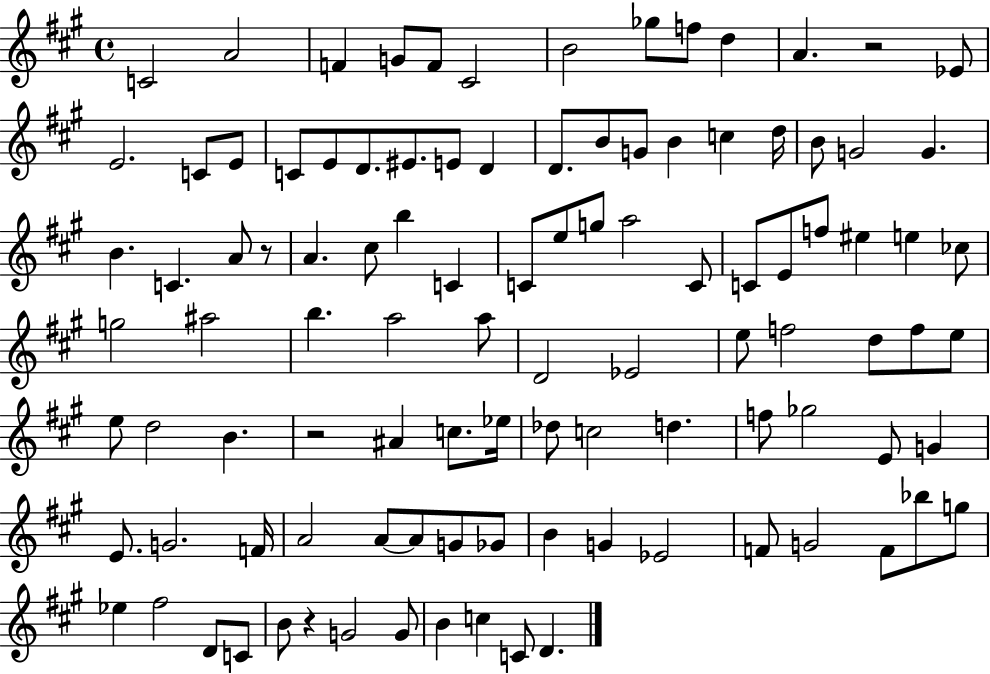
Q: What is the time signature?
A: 4/4